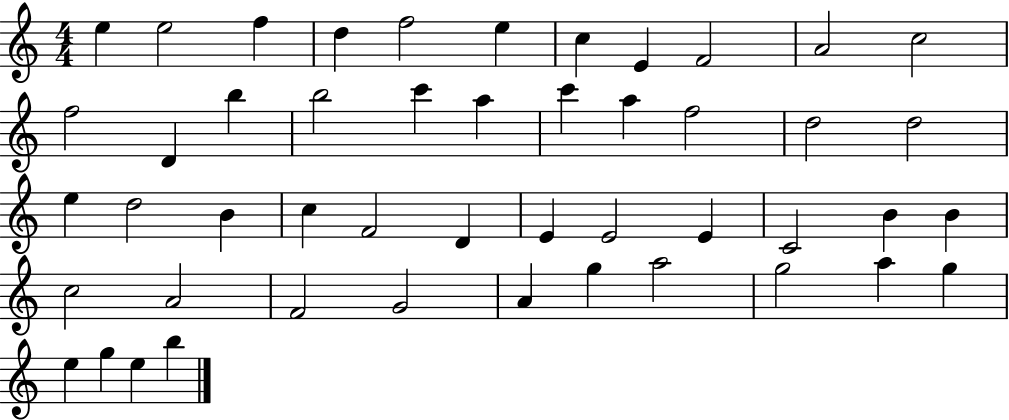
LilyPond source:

{
  \clef treble
  \numericTimeSignature
  \time 4/4
  \key c \major
  e''4 e''2 f''4 | d''4 f''2 e''4 | c''4 e'4 f'2 | a'2 c''2 | \break f''2 d'4 b''4 | b''2 c'''4 a''4 | c'''4 a''4 f''2 | d''2 d''2 | \break e''4 d''2 b'4 | c''4 f'2 d'4 | e'4 e'2 e'4 | c'2 b'4 b'4 | \break c''2 a'2 | f'2 g'2 | a'4 g''4 a''2 | g''2 a''4 g''4 | \break e''4 g''4 e''4 b''4 | \bar "|."
}